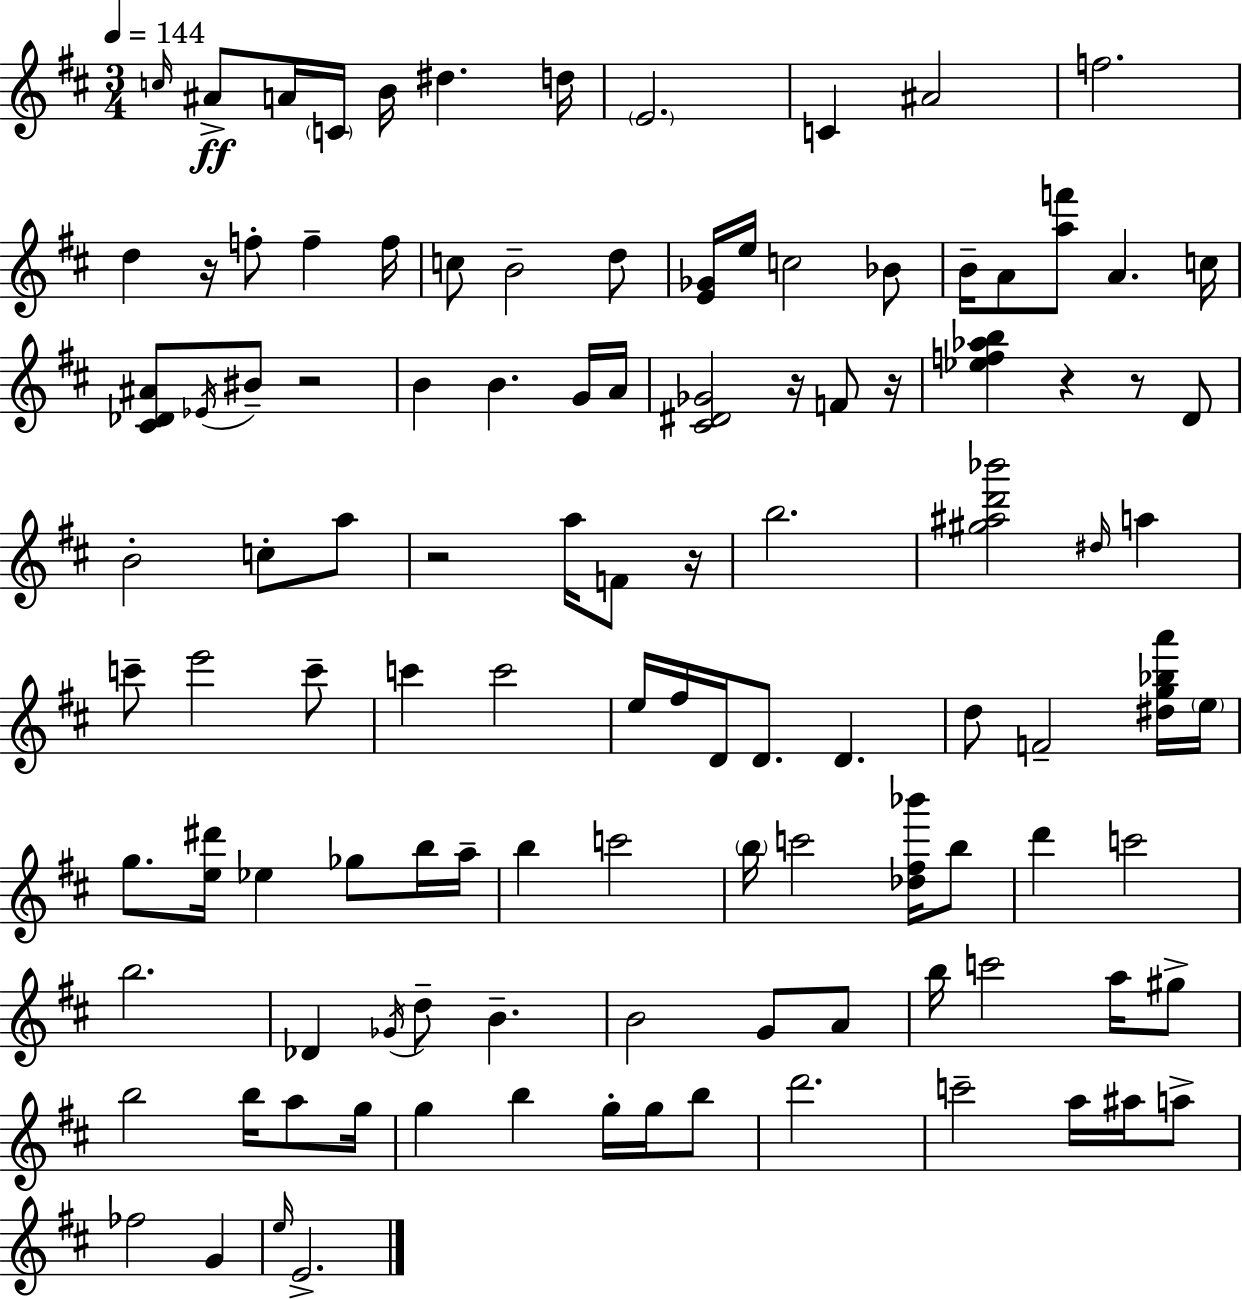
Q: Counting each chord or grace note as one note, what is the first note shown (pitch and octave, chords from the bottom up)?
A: C5